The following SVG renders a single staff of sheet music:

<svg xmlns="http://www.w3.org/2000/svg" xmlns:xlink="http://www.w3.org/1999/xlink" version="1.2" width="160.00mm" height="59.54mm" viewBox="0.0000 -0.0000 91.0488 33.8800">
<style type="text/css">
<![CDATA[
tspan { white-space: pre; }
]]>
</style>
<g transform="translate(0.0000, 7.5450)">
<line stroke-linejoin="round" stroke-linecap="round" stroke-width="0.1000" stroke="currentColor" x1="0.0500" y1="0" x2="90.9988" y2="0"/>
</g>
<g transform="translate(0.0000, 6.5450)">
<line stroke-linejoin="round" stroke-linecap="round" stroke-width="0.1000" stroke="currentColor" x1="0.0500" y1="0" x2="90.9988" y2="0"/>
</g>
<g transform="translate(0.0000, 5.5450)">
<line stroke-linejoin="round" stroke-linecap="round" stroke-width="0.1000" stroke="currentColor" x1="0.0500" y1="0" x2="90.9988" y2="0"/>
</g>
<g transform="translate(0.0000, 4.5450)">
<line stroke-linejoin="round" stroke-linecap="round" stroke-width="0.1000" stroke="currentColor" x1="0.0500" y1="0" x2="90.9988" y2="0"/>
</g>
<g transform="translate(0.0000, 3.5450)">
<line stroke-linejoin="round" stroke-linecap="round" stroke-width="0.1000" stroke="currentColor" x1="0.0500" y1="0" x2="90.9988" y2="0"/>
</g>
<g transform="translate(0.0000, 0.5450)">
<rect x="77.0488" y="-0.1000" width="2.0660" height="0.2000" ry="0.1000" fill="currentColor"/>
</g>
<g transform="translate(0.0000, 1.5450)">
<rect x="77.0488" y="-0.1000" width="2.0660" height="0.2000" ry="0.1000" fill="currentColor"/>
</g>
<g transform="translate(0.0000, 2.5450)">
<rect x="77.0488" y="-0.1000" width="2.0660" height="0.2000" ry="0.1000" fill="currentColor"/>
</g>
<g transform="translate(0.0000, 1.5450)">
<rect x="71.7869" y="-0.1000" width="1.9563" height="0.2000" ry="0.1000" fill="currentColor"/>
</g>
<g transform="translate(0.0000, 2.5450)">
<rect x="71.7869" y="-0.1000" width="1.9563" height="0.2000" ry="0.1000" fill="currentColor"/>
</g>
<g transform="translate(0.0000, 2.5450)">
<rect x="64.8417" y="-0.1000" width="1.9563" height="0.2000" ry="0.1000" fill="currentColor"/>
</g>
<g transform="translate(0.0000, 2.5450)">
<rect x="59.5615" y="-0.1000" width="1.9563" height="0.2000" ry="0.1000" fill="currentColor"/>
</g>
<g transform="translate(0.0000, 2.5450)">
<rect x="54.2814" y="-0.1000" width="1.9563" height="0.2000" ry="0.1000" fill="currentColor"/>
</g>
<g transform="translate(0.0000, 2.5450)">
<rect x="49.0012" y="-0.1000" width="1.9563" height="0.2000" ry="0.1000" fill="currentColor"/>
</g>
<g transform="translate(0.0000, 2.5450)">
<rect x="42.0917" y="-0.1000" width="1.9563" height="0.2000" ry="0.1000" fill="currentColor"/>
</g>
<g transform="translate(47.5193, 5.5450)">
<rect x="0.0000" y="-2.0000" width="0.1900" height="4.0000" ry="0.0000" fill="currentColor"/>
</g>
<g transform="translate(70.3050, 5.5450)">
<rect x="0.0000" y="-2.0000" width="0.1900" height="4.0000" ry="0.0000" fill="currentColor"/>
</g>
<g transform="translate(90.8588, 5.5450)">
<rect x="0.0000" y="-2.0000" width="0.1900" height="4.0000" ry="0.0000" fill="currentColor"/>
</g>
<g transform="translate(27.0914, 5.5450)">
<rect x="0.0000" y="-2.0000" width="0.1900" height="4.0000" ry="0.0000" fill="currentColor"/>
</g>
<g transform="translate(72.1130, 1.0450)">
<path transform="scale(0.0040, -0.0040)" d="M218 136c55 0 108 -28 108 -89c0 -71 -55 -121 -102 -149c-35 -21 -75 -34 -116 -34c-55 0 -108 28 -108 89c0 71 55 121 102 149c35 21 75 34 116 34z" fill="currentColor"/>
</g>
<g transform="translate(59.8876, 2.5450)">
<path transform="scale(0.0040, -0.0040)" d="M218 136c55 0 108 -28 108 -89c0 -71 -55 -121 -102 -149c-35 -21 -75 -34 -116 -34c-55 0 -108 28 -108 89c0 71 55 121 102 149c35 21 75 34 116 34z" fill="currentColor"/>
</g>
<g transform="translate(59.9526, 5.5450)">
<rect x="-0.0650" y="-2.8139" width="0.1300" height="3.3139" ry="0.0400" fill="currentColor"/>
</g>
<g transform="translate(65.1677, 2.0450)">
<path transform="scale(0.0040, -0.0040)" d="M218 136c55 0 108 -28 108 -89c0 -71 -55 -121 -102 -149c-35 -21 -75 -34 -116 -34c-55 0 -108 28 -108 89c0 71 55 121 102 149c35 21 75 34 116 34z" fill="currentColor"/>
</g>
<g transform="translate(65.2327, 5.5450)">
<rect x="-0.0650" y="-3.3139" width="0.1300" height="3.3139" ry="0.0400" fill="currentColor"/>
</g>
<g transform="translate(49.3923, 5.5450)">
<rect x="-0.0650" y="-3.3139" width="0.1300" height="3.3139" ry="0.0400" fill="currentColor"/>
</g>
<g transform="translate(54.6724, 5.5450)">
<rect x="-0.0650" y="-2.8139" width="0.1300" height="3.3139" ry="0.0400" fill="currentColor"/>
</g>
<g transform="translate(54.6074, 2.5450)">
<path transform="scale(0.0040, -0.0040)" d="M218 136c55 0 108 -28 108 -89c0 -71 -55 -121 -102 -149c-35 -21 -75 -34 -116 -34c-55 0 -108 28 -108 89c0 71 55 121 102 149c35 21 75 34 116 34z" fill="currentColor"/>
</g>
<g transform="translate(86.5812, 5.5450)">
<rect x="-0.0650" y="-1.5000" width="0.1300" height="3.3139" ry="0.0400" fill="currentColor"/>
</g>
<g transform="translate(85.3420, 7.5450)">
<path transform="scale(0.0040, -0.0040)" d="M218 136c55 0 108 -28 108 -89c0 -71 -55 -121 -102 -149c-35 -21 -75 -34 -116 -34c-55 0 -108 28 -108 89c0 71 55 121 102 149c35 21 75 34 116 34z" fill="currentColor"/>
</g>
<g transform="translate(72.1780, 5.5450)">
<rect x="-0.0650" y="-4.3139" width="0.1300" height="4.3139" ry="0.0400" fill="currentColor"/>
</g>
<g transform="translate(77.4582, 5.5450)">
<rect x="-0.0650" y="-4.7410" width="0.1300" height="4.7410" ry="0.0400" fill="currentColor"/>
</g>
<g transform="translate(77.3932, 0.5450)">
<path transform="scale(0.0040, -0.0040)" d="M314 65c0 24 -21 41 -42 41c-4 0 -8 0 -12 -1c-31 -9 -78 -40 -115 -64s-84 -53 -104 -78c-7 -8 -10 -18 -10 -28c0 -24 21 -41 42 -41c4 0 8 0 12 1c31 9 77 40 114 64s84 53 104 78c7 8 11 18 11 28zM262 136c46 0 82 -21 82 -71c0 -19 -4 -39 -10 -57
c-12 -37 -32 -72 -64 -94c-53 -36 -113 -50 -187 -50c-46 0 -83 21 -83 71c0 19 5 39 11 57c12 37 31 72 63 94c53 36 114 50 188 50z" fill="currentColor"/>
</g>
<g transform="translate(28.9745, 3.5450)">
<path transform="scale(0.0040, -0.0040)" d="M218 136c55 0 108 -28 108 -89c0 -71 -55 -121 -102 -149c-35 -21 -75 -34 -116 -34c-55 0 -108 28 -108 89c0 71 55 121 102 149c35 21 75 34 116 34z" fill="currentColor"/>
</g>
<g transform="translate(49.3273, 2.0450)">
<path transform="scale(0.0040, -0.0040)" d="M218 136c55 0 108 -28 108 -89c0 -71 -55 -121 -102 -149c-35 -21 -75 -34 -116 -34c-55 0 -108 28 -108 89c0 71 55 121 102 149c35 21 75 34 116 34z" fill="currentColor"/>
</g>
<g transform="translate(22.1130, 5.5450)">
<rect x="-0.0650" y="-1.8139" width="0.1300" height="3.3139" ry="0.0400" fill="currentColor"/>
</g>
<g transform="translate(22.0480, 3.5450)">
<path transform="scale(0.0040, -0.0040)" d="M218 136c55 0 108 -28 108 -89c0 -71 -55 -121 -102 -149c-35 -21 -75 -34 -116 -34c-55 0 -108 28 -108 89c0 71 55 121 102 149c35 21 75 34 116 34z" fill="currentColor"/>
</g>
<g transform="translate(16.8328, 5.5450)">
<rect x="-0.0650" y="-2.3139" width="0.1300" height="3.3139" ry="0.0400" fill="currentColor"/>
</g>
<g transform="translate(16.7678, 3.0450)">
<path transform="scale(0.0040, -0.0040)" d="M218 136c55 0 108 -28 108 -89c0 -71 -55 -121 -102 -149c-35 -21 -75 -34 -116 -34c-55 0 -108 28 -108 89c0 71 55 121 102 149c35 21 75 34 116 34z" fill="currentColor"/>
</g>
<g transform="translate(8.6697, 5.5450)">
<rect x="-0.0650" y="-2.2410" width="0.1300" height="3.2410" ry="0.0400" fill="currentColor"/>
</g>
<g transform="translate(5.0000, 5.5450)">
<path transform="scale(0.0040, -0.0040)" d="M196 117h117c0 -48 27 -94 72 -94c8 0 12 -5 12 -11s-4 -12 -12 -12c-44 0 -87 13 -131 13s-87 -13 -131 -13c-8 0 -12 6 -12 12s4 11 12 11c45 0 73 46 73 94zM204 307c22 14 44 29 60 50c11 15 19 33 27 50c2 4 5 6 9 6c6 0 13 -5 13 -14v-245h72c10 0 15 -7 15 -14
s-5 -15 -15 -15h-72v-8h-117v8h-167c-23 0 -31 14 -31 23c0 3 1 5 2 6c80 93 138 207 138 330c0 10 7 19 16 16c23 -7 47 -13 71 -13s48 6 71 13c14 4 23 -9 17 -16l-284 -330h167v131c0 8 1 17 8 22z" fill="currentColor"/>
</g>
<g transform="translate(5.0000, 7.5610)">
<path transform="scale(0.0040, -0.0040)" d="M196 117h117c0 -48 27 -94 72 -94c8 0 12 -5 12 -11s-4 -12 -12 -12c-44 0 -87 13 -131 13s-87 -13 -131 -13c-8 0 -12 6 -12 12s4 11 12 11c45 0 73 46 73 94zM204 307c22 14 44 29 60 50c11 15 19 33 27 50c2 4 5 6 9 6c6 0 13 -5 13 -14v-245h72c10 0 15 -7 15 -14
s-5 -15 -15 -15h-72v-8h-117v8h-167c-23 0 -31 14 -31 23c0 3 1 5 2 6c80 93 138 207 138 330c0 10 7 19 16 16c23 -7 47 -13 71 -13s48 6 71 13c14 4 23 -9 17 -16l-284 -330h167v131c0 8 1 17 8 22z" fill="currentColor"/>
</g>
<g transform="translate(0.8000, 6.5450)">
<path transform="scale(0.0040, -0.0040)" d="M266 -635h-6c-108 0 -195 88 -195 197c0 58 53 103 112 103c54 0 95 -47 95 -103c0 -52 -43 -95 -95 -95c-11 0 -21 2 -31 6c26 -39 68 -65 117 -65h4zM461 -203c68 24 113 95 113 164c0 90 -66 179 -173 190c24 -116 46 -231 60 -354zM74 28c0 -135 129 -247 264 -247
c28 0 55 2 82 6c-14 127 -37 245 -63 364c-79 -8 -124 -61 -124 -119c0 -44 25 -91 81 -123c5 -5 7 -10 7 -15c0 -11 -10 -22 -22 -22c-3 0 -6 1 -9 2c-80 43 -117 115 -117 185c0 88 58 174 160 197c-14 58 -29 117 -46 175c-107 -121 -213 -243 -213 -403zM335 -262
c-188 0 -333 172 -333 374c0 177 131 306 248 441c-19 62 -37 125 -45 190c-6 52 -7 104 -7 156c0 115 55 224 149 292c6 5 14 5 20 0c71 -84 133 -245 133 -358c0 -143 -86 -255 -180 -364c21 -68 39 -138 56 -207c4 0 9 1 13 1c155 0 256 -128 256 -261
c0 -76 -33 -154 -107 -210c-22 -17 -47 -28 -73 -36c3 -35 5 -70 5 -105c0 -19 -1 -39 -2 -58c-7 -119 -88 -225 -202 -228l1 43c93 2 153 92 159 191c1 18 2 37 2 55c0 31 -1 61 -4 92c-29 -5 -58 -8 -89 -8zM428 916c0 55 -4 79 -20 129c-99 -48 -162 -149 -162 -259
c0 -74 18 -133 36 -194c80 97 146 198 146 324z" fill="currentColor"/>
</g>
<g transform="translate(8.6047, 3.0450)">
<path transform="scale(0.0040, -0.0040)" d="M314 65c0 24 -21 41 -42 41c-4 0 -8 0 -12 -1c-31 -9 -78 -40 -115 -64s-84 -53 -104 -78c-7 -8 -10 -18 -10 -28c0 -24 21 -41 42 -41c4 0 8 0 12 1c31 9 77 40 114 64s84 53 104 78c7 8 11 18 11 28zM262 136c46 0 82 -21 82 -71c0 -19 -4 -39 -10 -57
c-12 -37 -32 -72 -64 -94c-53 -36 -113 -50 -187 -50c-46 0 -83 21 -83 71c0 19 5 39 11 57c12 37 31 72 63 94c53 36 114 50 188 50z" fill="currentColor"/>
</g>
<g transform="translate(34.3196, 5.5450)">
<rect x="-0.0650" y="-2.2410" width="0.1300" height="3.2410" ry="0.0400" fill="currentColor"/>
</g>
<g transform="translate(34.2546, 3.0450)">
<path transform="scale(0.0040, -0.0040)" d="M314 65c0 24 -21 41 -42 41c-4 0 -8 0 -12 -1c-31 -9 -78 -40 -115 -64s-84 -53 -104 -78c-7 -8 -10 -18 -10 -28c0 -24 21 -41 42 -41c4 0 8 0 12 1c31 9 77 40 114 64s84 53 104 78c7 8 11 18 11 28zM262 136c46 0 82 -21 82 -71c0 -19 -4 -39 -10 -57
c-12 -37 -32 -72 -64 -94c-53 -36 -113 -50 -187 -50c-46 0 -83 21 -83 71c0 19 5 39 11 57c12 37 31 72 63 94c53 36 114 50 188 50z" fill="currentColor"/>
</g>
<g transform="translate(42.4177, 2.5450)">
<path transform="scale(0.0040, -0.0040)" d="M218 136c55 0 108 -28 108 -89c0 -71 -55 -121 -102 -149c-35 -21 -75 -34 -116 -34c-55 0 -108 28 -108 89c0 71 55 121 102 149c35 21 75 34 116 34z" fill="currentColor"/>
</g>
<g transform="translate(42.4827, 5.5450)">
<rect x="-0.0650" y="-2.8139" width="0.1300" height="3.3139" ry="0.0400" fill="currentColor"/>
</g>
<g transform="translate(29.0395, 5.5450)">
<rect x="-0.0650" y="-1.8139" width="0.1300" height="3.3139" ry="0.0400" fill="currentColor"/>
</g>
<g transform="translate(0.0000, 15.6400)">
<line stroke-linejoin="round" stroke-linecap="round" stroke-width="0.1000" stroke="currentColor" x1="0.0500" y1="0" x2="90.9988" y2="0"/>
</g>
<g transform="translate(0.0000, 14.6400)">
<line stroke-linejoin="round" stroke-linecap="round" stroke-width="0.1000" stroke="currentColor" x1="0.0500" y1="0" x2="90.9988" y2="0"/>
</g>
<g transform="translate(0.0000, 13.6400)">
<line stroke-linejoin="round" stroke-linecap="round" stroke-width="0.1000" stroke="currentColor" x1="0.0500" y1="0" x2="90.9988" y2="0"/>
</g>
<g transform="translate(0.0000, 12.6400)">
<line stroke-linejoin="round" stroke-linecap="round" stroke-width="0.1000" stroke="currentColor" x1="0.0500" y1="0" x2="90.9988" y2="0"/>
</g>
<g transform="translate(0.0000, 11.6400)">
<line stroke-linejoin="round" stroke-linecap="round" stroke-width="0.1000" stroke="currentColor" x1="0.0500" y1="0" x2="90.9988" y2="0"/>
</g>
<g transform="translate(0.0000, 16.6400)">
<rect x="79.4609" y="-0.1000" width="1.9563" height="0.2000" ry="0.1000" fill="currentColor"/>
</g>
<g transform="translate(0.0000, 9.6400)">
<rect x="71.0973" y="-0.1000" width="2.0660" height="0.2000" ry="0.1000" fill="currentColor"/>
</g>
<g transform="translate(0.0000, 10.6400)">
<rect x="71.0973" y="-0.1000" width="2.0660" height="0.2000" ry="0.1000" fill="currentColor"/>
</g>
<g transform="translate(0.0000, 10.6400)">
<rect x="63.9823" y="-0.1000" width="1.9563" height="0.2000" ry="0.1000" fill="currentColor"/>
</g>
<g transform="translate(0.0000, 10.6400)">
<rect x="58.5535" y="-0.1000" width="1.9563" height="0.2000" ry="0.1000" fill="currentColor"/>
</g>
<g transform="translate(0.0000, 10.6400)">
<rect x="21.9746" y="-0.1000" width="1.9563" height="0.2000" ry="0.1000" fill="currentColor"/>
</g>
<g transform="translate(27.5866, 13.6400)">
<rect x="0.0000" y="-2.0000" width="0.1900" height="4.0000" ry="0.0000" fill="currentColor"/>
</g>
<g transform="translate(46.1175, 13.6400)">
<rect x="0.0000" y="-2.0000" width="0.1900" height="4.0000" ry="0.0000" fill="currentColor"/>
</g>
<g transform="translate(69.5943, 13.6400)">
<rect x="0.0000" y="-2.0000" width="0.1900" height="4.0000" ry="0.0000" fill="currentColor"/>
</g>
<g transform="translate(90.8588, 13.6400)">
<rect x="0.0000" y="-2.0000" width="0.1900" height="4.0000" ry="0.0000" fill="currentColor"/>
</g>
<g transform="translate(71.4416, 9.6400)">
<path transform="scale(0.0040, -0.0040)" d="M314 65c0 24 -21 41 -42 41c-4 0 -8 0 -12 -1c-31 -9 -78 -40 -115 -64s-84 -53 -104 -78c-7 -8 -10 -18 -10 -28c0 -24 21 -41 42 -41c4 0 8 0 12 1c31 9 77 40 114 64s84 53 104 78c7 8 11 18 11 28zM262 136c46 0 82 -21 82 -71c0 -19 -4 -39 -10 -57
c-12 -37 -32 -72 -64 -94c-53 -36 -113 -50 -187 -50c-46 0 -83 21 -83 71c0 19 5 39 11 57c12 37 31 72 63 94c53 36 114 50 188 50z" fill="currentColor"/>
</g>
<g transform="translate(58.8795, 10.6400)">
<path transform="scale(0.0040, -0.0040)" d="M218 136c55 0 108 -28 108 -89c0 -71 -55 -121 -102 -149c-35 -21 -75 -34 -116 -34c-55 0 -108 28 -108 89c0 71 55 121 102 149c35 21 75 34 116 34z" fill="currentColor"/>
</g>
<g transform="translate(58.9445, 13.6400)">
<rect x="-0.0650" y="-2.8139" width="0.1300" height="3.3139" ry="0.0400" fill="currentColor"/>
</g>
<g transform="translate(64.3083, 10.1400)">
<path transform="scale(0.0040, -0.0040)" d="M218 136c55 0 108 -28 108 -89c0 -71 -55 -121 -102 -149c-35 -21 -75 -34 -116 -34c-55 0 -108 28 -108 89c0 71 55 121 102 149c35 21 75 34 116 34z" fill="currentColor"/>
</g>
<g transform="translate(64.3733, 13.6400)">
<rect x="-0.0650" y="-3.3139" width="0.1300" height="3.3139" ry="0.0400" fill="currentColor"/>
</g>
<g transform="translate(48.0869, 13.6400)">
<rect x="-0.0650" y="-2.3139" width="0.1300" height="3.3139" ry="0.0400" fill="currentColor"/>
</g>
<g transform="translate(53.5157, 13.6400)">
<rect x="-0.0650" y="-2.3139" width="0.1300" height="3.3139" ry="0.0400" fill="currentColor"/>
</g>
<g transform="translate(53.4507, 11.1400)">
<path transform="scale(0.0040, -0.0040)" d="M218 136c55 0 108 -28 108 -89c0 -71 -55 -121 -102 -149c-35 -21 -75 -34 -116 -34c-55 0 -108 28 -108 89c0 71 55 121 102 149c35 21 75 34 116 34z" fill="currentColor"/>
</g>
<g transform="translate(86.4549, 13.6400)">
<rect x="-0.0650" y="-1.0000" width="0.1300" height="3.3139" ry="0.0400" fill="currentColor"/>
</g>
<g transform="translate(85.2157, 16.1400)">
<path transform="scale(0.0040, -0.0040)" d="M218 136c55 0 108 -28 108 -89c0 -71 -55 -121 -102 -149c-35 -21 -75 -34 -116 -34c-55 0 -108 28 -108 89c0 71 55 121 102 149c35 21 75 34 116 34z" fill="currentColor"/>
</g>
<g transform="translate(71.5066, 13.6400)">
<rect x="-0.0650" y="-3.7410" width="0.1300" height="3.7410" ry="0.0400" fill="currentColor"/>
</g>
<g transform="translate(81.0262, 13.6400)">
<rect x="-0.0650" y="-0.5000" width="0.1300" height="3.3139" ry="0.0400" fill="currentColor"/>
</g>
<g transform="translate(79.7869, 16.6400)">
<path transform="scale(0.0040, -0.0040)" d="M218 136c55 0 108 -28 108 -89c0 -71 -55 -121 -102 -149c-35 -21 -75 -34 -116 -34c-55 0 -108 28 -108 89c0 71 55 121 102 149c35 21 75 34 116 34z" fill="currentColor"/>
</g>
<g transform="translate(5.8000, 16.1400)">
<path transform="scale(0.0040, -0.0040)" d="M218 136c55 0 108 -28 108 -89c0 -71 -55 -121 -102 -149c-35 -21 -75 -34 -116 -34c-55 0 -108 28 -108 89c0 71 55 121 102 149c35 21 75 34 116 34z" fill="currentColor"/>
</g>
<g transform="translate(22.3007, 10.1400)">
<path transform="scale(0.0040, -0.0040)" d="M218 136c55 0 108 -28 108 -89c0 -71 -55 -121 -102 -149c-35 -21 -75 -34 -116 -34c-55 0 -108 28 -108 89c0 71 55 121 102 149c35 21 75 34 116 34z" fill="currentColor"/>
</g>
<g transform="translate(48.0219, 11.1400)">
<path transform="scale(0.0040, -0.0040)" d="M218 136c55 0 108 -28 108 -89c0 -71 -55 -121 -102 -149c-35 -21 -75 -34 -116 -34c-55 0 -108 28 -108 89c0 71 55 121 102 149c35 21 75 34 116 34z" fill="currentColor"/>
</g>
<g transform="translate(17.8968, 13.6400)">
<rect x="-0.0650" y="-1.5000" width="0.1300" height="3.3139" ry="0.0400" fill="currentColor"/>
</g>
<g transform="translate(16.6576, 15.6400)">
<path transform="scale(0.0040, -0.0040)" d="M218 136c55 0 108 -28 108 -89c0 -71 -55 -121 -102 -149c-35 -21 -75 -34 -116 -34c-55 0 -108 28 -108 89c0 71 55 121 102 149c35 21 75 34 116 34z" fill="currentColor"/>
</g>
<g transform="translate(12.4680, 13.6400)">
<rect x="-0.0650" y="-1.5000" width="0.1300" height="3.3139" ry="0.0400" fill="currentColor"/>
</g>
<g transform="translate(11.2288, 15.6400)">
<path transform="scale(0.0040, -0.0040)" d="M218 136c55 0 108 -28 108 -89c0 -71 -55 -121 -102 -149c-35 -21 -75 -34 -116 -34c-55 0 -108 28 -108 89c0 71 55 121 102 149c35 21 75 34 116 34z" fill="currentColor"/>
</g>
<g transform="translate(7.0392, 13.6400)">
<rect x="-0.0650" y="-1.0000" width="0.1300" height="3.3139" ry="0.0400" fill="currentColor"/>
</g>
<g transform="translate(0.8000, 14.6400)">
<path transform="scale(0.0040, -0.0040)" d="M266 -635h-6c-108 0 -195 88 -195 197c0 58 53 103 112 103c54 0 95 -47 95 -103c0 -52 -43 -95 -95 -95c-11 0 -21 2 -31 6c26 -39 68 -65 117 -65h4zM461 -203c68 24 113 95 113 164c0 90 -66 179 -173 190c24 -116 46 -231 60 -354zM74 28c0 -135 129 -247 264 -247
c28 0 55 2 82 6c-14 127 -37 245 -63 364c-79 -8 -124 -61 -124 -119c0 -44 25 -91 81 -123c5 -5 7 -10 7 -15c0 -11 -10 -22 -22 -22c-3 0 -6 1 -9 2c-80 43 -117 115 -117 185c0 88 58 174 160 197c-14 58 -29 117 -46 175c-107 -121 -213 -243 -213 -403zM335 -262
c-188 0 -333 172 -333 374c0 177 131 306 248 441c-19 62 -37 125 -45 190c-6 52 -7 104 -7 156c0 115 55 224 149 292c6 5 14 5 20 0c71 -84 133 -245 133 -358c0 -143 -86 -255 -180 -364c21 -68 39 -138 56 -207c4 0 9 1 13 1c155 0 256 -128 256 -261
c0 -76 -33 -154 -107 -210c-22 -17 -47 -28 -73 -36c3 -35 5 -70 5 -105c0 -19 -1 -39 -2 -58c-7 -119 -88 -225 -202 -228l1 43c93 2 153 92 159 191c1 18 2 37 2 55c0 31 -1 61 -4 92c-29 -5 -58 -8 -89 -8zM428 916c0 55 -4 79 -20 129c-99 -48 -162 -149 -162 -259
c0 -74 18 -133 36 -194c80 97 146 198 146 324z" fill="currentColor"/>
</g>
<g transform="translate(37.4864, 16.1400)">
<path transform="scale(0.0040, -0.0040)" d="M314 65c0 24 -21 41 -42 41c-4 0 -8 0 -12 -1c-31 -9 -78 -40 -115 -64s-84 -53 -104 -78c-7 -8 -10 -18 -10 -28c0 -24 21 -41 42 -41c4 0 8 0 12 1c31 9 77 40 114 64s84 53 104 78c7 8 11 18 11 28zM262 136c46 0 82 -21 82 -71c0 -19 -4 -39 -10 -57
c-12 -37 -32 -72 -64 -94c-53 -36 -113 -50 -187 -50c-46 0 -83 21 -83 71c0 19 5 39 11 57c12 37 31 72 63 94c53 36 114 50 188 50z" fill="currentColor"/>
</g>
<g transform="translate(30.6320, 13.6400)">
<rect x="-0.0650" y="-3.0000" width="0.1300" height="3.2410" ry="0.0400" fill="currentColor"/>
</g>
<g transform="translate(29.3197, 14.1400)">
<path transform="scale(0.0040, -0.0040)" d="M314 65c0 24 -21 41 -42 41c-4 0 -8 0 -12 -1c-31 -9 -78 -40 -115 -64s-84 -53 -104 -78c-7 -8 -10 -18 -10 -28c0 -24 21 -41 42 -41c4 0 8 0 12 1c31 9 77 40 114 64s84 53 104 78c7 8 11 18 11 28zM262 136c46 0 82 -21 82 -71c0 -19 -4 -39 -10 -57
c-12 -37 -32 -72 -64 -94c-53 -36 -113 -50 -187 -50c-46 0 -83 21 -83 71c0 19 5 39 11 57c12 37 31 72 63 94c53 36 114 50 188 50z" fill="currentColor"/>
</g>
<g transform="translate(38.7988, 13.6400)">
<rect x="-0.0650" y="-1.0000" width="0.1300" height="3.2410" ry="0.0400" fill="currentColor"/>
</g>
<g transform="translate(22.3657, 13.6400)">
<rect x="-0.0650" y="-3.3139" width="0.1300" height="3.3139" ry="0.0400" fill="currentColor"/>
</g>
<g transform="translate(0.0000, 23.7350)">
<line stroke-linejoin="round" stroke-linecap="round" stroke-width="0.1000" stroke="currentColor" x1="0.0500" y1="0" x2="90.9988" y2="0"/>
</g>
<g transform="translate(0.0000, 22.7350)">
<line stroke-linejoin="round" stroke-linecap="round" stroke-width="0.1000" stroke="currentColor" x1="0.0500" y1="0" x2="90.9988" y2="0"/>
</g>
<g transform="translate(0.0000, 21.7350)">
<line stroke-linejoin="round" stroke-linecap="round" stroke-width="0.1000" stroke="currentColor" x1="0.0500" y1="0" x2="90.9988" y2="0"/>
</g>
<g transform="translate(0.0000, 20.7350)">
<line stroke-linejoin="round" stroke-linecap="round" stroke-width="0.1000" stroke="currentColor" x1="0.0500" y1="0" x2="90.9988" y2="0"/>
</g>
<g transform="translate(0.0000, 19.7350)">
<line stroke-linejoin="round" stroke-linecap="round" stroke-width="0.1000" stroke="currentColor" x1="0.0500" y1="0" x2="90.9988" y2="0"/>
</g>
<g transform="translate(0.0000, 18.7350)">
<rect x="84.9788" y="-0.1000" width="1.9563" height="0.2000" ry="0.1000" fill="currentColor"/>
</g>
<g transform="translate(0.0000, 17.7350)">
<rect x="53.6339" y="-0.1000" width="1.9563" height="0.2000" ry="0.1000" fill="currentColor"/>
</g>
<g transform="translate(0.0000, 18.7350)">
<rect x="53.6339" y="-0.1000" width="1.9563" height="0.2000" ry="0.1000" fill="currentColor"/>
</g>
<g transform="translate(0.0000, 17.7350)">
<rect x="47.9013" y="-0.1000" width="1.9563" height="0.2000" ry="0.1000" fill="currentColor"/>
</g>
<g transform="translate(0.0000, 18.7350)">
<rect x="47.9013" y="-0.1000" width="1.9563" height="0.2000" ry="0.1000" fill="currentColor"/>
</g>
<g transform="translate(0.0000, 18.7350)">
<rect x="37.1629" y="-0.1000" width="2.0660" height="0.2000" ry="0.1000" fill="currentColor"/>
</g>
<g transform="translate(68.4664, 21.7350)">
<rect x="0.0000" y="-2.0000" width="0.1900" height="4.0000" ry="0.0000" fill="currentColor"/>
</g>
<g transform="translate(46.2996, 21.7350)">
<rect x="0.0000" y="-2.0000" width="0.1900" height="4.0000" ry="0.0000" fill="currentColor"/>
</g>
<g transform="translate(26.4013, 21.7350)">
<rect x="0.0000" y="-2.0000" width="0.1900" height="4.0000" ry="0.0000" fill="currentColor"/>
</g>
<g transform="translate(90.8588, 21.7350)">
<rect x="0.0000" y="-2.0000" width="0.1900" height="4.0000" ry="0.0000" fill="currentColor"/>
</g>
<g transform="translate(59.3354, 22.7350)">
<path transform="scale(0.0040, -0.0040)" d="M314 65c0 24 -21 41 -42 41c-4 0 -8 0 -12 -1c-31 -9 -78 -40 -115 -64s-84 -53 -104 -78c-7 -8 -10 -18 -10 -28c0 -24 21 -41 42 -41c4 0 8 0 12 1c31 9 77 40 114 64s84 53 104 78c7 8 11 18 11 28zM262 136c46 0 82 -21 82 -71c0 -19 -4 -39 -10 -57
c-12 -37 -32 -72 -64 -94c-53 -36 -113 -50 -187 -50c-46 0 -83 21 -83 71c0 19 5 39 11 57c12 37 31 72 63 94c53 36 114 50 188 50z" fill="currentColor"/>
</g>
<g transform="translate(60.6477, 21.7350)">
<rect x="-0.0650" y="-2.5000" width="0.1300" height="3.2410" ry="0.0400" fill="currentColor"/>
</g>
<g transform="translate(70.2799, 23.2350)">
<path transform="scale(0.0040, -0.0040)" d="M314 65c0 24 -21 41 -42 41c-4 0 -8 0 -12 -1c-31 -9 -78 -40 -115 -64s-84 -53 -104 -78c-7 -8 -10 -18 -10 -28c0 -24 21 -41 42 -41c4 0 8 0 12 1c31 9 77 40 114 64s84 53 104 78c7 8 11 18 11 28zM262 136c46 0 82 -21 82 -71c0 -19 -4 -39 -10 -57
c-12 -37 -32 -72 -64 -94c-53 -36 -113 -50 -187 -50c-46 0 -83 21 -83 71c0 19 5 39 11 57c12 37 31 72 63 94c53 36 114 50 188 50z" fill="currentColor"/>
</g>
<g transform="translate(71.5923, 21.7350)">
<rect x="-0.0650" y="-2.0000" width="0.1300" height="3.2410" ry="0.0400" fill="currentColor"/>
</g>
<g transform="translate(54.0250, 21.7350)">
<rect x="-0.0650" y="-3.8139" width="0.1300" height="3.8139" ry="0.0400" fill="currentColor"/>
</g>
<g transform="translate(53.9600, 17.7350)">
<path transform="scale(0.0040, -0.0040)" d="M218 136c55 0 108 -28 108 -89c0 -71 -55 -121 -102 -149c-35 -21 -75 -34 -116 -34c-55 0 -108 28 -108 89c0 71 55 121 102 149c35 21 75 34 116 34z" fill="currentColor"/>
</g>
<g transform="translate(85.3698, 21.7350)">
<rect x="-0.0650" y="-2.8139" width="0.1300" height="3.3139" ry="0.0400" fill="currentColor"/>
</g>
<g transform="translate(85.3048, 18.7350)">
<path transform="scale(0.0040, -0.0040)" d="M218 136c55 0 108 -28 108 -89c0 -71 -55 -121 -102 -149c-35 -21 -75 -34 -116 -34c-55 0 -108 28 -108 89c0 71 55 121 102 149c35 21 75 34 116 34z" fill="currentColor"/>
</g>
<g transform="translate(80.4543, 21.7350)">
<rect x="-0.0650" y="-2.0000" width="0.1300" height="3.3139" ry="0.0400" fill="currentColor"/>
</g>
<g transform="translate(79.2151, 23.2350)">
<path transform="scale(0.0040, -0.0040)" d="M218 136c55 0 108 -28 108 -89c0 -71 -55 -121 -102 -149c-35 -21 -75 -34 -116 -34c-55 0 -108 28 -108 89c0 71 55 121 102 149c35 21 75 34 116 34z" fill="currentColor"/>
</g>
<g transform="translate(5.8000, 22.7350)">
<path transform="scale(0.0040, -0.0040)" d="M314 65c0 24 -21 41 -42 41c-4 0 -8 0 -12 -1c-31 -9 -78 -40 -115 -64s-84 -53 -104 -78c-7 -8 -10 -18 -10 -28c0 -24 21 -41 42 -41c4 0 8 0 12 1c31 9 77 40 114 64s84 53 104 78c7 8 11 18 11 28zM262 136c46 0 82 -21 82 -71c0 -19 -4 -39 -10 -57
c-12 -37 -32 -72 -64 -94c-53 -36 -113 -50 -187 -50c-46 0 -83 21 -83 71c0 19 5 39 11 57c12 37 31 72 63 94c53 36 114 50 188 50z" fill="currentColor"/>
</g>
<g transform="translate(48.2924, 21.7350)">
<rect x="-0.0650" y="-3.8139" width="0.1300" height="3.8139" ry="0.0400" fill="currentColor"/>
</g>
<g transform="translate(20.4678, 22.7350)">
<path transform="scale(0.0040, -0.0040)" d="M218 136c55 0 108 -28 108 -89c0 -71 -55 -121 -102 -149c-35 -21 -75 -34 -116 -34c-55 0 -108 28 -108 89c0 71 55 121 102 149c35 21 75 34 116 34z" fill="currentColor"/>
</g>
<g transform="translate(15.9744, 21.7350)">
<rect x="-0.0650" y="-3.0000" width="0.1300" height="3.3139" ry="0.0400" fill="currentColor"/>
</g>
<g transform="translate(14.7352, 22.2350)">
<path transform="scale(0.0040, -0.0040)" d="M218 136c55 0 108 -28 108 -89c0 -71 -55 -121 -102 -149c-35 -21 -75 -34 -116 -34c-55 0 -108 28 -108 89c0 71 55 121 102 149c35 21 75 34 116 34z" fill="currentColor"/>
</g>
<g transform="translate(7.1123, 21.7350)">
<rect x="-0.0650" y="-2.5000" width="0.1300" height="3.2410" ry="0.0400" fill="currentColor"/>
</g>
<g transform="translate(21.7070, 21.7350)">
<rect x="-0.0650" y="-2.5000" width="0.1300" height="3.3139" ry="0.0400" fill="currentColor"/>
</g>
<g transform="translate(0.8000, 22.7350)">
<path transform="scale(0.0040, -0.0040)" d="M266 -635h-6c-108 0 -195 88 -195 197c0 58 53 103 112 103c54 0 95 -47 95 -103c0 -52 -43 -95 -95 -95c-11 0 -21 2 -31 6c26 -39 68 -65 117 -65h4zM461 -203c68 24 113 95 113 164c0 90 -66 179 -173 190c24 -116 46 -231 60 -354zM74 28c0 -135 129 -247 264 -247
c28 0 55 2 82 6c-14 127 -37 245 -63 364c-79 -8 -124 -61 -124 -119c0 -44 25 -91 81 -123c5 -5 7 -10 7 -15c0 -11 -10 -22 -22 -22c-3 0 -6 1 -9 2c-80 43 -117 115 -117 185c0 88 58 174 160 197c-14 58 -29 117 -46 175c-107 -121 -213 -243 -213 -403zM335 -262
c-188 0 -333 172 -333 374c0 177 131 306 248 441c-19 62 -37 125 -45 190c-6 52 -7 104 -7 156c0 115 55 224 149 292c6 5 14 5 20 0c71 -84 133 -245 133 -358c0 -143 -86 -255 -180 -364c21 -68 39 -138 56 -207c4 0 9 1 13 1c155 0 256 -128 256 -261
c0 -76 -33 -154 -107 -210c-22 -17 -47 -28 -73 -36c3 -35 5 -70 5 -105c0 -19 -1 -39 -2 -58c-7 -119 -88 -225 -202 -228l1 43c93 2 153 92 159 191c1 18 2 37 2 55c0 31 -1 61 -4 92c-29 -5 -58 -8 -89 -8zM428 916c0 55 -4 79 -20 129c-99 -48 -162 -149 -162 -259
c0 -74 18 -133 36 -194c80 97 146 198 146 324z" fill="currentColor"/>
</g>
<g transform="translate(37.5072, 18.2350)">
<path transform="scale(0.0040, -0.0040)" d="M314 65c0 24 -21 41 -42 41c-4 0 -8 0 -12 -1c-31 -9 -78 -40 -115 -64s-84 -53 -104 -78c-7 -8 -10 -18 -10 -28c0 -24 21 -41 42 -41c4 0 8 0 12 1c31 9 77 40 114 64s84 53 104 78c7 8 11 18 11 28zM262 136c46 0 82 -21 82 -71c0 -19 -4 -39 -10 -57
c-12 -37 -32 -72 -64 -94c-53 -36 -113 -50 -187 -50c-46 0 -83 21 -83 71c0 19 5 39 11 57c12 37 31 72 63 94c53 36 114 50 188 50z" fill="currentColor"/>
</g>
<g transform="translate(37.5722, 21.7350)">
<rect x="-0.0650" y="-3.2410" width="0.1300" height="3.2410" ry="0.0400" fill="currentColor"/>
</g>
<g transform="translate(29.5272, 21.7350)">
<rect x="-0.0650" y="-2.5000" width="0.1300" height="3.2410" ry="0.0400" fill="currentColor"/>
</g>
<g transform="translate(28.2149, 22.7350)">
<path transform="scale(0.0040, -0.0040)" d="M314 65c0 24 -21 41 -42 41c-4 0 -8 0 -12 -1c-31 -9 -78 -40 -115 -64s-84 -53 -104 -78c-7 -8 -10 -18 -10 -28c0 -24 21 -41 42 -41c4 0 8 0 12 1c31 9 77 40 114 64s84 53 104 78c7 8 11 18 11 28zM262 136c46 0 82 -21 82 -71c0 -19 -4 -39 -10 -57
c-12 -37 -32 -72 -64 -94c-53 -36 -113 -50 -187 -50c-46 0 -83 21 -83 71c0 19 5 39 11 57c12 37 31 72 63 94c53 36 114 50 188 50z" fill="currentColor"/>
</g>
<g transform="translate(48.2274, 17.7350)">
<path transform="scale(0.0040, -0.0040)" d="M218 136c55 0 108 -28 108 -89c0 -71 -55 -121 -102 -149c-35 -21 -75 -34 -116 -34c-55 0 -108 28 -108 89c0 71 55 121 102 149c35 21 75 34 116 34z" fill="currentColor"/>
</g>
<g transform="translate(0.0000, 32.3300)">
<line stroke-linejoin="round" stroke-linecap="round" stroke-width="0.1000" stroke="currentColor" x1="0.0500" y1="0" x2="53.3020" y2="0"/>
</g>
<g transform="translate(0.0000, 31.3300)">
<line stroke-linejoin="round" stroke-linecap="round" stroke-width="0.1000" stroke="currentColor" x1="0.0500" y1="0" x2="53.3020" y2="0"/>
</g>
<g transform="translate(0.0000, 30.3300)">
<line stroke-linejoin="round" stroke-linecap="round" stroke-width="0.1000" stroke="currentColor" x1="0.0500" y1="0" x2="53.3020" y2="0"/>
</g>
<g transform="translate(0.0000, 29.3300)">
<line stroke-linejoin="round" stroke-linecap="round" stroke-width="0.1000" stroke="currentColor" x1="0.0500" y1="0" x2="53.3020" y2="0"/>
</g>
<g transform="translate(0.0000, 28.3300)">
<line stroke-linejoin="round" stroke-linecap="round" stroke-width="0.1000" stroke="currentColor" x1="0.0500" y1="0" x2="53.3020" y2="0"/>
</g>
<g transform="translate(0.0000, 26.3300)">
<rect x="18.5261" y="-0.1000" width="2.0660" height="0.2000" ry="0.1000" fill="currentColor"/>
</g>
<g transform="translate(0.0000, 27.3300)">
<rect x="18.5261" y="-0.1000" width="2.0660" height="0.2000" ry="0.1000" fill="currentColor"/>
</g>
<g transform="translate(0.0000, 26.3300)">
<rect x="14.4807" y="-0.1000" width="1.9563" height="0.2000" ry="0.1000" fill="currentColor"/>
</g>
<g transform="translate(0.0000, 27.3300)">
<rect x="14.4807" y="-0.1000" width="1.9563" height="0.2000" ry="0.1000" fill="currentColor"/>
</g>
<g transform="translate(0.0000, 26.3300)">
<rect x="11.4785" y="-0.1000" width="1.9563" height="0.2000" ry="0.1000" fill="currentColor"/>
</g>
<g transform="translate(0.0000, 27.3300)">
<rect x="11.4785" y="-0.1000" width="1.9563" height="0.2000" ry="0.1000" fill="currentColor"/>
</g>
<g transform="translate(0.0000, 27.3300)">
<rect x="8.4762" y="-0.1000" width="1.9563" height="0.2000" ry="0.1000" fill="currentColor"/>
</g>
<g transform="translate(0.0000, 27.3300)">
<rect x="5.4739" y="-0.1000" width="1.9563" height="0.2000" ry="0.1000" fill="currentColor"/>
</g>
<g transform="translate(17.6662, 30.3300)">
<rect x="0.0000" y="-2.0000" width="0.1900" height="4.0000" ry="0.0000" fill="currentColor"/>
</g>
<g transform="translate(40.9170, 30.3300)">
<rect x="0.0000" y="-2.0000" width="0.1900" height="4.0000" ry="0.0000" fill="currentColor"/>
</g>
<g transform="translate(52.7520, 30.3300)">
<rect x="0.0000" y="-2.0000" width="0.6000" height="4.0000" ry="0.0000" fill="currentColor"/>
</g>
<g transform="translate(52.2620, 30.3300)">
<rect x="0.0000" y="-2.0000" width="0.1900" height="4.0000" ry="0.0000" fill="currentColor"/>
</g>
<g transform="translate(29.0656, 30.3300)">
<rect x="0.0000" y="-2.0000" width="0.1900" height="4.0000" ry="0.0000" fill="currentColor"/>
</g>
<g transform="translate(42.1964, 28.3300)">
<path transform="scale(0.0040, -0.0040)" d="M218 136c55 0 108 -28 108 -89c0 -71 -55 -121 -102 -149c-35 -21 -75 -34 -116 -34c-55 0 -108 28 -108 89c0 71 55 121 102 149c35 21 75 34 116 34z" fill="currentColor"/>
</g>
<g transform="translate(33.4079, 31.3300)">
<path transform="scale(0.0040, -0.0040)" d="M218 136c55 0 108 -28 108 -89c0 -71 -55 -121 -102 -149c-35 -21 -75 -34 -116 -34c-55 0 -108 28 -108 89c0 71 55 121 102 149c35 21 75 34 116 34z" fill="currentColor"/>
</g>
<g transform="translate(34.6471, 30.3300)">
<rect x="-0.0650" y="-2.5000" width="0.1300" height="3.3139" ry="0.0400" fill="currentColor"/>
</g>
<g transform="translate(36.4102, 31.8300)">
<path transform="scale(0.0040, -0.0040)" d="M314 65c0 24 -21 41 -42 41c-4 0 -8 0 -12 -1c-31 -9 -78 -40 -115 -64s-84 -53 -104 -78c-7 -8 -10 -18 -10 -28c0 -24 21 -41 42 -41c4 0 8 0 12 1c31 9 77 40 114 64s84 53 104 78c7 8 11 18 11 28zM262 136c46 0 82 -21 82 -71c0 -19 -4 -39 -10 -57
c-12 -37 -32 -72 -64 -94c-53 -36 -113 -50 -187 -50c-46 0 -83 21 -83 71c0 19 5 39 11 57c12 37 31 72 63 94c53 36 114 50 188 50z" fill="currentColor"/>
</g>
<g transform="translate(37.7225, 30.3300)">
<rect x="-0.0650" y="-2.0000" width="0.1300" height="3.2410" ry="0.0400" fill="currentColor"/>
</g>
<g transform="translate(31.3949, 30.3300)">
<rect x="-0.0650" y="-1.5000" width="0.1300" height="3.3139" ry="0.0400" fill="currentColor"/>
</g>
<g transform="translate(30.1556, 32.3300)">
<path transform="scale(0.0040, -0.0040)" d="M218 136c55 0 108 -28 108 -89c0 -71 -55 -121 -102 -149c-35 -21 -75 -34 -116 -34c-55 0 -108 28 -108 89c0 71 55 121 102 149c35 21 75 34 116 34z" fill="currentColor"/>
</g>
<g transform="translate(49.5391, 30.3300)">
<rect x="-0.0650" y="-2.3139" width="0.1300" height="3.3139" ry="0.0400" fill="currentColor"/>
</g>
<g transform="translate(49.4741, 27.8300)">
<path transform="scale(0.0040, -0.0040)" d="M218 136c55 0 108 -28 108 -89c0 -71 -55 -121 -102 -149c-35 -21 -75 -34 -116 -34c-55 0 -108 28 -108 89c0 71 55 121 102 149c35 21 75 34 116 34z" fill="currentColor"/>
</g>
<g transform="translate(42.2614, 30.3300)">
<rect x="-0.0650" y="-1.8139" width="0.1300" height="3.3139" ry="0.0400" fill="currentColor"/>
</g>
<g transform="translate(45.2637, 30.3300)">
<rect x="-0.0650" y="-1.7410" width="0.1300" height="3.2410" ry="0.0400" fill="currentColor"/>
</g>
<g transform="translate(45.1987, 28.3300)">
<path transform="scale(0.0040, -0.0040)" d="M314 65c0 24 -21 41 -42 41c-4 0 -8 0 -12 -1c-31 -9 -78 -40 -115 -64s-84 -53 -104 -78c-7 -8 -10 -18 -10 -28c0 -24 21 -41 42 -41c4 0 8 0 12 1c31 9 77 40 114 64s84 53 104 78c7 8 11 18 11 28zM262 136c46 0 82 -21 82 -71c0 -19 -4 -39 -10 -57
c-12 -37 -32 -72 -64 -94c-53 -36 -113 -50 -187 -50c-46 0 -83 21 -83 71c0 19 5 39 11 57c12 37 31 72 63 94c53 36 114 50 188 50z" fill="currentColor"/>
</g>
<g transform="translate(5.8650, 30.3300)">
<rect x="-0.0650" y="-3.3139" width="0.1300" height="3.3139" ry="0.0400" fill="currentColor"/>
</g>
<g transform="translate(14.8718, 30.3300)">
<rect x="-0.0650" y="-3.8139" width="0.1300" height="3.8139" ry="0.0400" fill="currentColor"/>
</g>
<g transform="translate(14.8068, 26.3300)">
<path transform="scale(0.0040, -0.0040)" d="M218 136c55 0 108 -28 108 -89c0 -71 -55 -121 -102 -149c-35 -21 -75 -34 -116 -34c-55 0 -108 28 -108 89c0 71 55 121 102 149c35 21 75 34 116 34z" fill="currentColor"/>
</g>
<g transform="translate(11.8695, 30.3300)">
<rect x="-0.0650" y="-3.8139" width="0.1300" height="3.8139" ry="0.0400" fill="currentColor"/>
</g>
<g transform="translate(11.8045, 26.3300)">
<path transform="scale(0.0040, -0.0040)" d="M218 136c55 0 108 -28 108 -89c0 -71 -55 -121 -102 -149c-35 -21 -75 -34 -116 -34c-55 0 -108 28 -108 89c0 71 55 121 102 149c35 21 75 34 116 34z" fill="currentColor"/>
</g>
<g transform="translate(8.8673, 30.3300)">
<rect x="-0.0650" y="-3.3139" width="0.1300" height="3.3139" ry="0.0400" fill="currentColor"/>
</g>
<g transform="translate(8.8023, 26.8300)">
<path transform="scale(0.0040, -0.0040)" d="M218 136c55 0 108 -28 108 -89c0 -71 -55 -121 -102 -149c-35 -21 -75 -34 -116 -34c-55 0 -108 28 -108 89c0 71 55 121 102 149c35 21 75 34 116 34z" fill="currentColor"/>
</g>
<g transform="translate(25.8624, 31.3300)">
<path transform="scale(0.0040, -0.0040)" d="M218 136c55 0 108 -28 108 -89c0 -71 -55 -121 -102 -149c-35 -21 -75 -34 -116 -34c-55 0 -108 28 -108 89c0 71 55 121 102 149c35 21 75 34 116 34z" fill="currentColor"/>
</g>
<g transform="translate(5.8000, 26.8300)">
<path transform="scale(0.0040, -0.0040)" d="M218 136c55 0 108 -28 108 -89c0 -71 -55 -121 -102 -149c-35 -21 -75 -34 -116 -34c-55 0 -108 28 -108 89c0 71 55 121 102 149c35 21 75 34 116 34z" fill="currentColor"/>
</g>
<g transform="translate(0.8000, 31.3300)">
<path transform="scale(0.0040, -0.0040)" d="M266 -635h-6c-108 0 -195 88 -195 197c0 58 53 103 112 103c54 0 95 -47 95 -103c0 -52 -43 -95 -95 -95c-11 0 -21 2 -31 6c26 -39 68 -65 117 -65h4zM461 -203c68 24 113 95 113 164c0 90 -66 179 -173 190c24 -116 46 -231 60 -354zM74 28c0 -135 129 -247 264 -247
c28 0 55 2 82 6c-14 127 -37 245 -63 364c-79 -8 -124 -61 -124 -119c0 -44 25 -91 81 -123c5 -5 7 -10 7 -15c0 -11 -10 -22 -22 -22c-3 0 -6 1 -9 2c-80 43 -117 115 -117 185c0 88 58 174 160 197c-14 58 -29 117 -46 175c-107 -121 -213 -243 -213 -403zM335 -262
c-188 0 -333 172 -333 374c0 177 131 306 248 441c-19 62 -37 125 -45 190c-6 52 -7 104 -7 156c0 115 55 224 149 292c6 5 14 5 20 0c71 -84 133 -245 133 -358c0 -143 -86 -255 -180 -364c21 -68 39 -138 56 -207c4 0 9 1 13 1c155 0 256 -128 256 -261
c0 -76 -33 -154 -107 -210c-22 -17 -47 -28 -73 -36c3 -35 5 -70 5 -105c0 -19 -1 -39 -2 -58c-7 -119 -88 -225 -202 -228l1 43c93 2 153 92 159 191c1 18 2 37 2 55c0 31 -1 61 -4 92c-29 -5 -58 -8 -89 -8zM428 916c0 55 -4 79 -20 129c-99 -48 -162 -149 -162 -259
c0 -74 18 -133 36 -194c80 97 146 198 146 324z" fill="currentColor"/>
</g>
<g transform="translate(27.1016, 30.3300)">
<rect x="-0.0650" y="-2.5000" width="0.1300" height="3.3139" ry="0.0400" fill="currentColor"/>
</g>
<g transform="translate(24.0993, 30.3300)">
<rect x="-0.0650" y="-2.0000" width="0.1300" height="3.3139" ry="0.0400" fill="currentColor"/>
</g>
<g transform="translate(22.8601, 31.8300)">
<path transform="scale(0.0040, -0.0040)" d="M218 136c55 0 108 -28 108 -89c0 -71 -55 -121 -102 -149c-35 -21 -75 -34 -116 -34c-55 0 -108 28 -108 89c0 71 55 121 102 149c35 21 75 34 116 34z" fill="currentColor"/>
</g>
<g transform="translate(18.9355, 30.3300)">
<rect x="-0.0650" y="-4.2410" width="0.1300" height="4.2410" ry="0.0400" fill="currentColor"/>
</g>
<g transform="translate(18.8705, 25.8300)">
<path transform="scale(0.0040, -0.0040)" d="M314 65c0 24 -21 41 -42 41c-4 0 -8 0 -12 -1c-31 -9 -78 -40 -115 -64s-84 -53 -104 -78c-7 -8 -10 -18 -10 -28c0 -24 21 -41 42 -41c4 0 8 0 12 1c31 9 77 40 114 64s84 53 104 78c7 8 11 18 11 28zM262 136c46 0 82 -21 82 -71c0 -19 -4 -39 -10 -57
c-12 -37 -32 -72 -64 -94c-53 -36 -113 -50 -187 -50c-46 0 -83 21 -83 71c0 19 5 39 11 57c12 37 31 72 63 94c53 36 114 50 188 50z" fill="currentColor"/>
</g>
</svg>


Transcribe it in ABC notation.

X:1
T:
M:4/4
L:1/8
K:C
g4 g2 f2 | f2 g4 a2 | b2 a2 a2 b2 | d'2 e'4 E2 |
D2 E2 E2 b2 | A4 D4 | g2 g2 a2 b2 | c'4 C2 D2 |
G4 A2 G2 | G4 b4 | c'2 c'2 G4 | F4 F2 a2 |
b2 b2 c'2 c'2 | d'4 F2 G2 | E2 G2 F4 | f2 f4 g2 |]